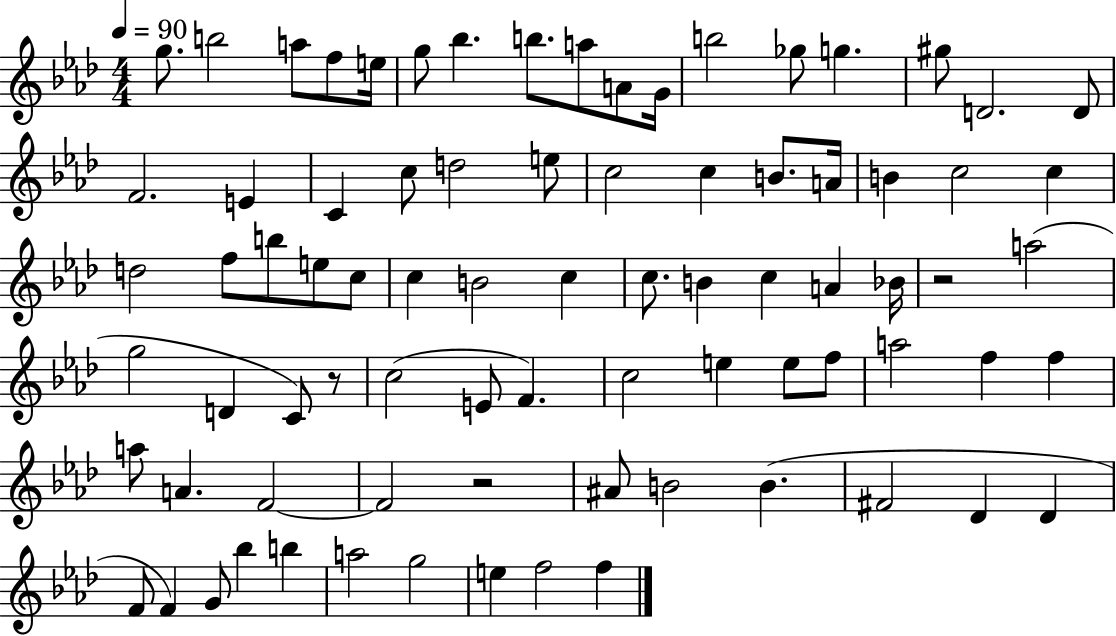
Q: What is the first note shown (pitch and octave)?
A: G5